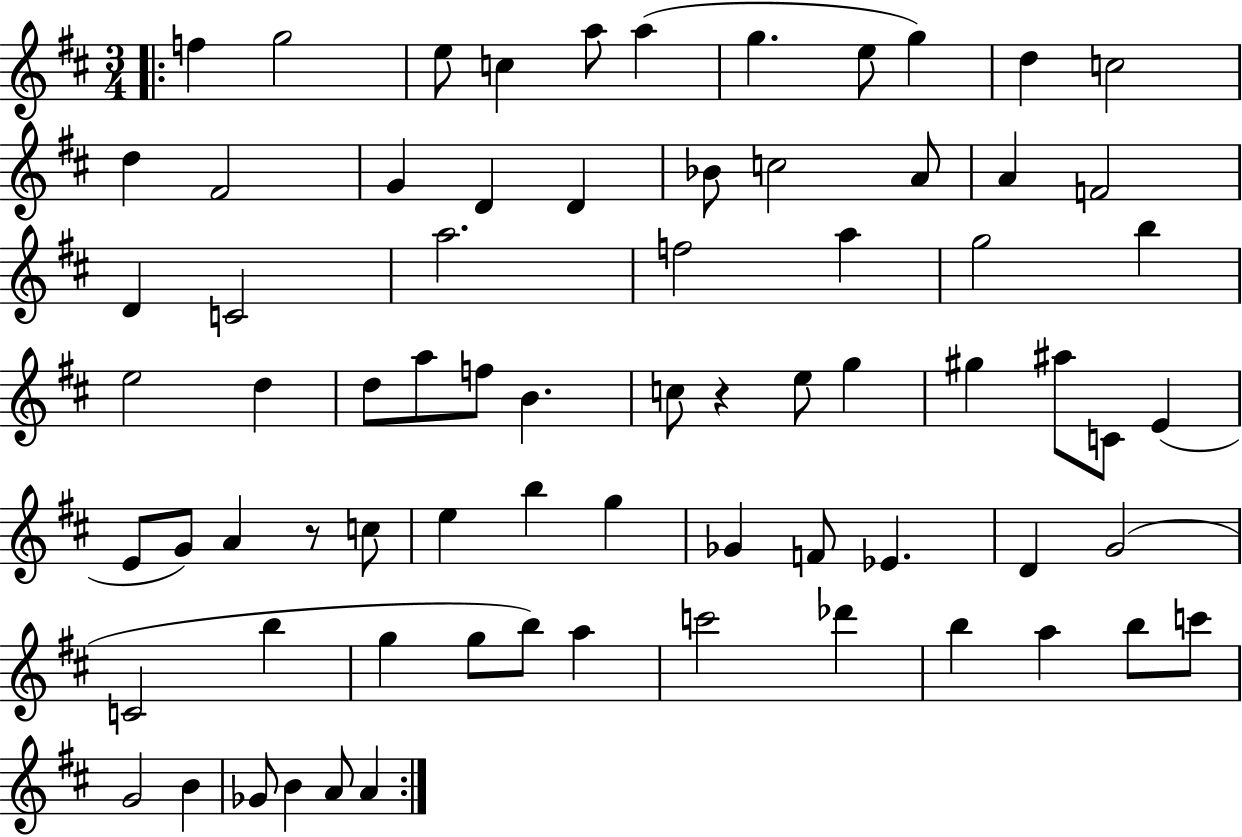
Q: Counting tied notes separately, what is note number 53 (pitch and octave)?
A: G4